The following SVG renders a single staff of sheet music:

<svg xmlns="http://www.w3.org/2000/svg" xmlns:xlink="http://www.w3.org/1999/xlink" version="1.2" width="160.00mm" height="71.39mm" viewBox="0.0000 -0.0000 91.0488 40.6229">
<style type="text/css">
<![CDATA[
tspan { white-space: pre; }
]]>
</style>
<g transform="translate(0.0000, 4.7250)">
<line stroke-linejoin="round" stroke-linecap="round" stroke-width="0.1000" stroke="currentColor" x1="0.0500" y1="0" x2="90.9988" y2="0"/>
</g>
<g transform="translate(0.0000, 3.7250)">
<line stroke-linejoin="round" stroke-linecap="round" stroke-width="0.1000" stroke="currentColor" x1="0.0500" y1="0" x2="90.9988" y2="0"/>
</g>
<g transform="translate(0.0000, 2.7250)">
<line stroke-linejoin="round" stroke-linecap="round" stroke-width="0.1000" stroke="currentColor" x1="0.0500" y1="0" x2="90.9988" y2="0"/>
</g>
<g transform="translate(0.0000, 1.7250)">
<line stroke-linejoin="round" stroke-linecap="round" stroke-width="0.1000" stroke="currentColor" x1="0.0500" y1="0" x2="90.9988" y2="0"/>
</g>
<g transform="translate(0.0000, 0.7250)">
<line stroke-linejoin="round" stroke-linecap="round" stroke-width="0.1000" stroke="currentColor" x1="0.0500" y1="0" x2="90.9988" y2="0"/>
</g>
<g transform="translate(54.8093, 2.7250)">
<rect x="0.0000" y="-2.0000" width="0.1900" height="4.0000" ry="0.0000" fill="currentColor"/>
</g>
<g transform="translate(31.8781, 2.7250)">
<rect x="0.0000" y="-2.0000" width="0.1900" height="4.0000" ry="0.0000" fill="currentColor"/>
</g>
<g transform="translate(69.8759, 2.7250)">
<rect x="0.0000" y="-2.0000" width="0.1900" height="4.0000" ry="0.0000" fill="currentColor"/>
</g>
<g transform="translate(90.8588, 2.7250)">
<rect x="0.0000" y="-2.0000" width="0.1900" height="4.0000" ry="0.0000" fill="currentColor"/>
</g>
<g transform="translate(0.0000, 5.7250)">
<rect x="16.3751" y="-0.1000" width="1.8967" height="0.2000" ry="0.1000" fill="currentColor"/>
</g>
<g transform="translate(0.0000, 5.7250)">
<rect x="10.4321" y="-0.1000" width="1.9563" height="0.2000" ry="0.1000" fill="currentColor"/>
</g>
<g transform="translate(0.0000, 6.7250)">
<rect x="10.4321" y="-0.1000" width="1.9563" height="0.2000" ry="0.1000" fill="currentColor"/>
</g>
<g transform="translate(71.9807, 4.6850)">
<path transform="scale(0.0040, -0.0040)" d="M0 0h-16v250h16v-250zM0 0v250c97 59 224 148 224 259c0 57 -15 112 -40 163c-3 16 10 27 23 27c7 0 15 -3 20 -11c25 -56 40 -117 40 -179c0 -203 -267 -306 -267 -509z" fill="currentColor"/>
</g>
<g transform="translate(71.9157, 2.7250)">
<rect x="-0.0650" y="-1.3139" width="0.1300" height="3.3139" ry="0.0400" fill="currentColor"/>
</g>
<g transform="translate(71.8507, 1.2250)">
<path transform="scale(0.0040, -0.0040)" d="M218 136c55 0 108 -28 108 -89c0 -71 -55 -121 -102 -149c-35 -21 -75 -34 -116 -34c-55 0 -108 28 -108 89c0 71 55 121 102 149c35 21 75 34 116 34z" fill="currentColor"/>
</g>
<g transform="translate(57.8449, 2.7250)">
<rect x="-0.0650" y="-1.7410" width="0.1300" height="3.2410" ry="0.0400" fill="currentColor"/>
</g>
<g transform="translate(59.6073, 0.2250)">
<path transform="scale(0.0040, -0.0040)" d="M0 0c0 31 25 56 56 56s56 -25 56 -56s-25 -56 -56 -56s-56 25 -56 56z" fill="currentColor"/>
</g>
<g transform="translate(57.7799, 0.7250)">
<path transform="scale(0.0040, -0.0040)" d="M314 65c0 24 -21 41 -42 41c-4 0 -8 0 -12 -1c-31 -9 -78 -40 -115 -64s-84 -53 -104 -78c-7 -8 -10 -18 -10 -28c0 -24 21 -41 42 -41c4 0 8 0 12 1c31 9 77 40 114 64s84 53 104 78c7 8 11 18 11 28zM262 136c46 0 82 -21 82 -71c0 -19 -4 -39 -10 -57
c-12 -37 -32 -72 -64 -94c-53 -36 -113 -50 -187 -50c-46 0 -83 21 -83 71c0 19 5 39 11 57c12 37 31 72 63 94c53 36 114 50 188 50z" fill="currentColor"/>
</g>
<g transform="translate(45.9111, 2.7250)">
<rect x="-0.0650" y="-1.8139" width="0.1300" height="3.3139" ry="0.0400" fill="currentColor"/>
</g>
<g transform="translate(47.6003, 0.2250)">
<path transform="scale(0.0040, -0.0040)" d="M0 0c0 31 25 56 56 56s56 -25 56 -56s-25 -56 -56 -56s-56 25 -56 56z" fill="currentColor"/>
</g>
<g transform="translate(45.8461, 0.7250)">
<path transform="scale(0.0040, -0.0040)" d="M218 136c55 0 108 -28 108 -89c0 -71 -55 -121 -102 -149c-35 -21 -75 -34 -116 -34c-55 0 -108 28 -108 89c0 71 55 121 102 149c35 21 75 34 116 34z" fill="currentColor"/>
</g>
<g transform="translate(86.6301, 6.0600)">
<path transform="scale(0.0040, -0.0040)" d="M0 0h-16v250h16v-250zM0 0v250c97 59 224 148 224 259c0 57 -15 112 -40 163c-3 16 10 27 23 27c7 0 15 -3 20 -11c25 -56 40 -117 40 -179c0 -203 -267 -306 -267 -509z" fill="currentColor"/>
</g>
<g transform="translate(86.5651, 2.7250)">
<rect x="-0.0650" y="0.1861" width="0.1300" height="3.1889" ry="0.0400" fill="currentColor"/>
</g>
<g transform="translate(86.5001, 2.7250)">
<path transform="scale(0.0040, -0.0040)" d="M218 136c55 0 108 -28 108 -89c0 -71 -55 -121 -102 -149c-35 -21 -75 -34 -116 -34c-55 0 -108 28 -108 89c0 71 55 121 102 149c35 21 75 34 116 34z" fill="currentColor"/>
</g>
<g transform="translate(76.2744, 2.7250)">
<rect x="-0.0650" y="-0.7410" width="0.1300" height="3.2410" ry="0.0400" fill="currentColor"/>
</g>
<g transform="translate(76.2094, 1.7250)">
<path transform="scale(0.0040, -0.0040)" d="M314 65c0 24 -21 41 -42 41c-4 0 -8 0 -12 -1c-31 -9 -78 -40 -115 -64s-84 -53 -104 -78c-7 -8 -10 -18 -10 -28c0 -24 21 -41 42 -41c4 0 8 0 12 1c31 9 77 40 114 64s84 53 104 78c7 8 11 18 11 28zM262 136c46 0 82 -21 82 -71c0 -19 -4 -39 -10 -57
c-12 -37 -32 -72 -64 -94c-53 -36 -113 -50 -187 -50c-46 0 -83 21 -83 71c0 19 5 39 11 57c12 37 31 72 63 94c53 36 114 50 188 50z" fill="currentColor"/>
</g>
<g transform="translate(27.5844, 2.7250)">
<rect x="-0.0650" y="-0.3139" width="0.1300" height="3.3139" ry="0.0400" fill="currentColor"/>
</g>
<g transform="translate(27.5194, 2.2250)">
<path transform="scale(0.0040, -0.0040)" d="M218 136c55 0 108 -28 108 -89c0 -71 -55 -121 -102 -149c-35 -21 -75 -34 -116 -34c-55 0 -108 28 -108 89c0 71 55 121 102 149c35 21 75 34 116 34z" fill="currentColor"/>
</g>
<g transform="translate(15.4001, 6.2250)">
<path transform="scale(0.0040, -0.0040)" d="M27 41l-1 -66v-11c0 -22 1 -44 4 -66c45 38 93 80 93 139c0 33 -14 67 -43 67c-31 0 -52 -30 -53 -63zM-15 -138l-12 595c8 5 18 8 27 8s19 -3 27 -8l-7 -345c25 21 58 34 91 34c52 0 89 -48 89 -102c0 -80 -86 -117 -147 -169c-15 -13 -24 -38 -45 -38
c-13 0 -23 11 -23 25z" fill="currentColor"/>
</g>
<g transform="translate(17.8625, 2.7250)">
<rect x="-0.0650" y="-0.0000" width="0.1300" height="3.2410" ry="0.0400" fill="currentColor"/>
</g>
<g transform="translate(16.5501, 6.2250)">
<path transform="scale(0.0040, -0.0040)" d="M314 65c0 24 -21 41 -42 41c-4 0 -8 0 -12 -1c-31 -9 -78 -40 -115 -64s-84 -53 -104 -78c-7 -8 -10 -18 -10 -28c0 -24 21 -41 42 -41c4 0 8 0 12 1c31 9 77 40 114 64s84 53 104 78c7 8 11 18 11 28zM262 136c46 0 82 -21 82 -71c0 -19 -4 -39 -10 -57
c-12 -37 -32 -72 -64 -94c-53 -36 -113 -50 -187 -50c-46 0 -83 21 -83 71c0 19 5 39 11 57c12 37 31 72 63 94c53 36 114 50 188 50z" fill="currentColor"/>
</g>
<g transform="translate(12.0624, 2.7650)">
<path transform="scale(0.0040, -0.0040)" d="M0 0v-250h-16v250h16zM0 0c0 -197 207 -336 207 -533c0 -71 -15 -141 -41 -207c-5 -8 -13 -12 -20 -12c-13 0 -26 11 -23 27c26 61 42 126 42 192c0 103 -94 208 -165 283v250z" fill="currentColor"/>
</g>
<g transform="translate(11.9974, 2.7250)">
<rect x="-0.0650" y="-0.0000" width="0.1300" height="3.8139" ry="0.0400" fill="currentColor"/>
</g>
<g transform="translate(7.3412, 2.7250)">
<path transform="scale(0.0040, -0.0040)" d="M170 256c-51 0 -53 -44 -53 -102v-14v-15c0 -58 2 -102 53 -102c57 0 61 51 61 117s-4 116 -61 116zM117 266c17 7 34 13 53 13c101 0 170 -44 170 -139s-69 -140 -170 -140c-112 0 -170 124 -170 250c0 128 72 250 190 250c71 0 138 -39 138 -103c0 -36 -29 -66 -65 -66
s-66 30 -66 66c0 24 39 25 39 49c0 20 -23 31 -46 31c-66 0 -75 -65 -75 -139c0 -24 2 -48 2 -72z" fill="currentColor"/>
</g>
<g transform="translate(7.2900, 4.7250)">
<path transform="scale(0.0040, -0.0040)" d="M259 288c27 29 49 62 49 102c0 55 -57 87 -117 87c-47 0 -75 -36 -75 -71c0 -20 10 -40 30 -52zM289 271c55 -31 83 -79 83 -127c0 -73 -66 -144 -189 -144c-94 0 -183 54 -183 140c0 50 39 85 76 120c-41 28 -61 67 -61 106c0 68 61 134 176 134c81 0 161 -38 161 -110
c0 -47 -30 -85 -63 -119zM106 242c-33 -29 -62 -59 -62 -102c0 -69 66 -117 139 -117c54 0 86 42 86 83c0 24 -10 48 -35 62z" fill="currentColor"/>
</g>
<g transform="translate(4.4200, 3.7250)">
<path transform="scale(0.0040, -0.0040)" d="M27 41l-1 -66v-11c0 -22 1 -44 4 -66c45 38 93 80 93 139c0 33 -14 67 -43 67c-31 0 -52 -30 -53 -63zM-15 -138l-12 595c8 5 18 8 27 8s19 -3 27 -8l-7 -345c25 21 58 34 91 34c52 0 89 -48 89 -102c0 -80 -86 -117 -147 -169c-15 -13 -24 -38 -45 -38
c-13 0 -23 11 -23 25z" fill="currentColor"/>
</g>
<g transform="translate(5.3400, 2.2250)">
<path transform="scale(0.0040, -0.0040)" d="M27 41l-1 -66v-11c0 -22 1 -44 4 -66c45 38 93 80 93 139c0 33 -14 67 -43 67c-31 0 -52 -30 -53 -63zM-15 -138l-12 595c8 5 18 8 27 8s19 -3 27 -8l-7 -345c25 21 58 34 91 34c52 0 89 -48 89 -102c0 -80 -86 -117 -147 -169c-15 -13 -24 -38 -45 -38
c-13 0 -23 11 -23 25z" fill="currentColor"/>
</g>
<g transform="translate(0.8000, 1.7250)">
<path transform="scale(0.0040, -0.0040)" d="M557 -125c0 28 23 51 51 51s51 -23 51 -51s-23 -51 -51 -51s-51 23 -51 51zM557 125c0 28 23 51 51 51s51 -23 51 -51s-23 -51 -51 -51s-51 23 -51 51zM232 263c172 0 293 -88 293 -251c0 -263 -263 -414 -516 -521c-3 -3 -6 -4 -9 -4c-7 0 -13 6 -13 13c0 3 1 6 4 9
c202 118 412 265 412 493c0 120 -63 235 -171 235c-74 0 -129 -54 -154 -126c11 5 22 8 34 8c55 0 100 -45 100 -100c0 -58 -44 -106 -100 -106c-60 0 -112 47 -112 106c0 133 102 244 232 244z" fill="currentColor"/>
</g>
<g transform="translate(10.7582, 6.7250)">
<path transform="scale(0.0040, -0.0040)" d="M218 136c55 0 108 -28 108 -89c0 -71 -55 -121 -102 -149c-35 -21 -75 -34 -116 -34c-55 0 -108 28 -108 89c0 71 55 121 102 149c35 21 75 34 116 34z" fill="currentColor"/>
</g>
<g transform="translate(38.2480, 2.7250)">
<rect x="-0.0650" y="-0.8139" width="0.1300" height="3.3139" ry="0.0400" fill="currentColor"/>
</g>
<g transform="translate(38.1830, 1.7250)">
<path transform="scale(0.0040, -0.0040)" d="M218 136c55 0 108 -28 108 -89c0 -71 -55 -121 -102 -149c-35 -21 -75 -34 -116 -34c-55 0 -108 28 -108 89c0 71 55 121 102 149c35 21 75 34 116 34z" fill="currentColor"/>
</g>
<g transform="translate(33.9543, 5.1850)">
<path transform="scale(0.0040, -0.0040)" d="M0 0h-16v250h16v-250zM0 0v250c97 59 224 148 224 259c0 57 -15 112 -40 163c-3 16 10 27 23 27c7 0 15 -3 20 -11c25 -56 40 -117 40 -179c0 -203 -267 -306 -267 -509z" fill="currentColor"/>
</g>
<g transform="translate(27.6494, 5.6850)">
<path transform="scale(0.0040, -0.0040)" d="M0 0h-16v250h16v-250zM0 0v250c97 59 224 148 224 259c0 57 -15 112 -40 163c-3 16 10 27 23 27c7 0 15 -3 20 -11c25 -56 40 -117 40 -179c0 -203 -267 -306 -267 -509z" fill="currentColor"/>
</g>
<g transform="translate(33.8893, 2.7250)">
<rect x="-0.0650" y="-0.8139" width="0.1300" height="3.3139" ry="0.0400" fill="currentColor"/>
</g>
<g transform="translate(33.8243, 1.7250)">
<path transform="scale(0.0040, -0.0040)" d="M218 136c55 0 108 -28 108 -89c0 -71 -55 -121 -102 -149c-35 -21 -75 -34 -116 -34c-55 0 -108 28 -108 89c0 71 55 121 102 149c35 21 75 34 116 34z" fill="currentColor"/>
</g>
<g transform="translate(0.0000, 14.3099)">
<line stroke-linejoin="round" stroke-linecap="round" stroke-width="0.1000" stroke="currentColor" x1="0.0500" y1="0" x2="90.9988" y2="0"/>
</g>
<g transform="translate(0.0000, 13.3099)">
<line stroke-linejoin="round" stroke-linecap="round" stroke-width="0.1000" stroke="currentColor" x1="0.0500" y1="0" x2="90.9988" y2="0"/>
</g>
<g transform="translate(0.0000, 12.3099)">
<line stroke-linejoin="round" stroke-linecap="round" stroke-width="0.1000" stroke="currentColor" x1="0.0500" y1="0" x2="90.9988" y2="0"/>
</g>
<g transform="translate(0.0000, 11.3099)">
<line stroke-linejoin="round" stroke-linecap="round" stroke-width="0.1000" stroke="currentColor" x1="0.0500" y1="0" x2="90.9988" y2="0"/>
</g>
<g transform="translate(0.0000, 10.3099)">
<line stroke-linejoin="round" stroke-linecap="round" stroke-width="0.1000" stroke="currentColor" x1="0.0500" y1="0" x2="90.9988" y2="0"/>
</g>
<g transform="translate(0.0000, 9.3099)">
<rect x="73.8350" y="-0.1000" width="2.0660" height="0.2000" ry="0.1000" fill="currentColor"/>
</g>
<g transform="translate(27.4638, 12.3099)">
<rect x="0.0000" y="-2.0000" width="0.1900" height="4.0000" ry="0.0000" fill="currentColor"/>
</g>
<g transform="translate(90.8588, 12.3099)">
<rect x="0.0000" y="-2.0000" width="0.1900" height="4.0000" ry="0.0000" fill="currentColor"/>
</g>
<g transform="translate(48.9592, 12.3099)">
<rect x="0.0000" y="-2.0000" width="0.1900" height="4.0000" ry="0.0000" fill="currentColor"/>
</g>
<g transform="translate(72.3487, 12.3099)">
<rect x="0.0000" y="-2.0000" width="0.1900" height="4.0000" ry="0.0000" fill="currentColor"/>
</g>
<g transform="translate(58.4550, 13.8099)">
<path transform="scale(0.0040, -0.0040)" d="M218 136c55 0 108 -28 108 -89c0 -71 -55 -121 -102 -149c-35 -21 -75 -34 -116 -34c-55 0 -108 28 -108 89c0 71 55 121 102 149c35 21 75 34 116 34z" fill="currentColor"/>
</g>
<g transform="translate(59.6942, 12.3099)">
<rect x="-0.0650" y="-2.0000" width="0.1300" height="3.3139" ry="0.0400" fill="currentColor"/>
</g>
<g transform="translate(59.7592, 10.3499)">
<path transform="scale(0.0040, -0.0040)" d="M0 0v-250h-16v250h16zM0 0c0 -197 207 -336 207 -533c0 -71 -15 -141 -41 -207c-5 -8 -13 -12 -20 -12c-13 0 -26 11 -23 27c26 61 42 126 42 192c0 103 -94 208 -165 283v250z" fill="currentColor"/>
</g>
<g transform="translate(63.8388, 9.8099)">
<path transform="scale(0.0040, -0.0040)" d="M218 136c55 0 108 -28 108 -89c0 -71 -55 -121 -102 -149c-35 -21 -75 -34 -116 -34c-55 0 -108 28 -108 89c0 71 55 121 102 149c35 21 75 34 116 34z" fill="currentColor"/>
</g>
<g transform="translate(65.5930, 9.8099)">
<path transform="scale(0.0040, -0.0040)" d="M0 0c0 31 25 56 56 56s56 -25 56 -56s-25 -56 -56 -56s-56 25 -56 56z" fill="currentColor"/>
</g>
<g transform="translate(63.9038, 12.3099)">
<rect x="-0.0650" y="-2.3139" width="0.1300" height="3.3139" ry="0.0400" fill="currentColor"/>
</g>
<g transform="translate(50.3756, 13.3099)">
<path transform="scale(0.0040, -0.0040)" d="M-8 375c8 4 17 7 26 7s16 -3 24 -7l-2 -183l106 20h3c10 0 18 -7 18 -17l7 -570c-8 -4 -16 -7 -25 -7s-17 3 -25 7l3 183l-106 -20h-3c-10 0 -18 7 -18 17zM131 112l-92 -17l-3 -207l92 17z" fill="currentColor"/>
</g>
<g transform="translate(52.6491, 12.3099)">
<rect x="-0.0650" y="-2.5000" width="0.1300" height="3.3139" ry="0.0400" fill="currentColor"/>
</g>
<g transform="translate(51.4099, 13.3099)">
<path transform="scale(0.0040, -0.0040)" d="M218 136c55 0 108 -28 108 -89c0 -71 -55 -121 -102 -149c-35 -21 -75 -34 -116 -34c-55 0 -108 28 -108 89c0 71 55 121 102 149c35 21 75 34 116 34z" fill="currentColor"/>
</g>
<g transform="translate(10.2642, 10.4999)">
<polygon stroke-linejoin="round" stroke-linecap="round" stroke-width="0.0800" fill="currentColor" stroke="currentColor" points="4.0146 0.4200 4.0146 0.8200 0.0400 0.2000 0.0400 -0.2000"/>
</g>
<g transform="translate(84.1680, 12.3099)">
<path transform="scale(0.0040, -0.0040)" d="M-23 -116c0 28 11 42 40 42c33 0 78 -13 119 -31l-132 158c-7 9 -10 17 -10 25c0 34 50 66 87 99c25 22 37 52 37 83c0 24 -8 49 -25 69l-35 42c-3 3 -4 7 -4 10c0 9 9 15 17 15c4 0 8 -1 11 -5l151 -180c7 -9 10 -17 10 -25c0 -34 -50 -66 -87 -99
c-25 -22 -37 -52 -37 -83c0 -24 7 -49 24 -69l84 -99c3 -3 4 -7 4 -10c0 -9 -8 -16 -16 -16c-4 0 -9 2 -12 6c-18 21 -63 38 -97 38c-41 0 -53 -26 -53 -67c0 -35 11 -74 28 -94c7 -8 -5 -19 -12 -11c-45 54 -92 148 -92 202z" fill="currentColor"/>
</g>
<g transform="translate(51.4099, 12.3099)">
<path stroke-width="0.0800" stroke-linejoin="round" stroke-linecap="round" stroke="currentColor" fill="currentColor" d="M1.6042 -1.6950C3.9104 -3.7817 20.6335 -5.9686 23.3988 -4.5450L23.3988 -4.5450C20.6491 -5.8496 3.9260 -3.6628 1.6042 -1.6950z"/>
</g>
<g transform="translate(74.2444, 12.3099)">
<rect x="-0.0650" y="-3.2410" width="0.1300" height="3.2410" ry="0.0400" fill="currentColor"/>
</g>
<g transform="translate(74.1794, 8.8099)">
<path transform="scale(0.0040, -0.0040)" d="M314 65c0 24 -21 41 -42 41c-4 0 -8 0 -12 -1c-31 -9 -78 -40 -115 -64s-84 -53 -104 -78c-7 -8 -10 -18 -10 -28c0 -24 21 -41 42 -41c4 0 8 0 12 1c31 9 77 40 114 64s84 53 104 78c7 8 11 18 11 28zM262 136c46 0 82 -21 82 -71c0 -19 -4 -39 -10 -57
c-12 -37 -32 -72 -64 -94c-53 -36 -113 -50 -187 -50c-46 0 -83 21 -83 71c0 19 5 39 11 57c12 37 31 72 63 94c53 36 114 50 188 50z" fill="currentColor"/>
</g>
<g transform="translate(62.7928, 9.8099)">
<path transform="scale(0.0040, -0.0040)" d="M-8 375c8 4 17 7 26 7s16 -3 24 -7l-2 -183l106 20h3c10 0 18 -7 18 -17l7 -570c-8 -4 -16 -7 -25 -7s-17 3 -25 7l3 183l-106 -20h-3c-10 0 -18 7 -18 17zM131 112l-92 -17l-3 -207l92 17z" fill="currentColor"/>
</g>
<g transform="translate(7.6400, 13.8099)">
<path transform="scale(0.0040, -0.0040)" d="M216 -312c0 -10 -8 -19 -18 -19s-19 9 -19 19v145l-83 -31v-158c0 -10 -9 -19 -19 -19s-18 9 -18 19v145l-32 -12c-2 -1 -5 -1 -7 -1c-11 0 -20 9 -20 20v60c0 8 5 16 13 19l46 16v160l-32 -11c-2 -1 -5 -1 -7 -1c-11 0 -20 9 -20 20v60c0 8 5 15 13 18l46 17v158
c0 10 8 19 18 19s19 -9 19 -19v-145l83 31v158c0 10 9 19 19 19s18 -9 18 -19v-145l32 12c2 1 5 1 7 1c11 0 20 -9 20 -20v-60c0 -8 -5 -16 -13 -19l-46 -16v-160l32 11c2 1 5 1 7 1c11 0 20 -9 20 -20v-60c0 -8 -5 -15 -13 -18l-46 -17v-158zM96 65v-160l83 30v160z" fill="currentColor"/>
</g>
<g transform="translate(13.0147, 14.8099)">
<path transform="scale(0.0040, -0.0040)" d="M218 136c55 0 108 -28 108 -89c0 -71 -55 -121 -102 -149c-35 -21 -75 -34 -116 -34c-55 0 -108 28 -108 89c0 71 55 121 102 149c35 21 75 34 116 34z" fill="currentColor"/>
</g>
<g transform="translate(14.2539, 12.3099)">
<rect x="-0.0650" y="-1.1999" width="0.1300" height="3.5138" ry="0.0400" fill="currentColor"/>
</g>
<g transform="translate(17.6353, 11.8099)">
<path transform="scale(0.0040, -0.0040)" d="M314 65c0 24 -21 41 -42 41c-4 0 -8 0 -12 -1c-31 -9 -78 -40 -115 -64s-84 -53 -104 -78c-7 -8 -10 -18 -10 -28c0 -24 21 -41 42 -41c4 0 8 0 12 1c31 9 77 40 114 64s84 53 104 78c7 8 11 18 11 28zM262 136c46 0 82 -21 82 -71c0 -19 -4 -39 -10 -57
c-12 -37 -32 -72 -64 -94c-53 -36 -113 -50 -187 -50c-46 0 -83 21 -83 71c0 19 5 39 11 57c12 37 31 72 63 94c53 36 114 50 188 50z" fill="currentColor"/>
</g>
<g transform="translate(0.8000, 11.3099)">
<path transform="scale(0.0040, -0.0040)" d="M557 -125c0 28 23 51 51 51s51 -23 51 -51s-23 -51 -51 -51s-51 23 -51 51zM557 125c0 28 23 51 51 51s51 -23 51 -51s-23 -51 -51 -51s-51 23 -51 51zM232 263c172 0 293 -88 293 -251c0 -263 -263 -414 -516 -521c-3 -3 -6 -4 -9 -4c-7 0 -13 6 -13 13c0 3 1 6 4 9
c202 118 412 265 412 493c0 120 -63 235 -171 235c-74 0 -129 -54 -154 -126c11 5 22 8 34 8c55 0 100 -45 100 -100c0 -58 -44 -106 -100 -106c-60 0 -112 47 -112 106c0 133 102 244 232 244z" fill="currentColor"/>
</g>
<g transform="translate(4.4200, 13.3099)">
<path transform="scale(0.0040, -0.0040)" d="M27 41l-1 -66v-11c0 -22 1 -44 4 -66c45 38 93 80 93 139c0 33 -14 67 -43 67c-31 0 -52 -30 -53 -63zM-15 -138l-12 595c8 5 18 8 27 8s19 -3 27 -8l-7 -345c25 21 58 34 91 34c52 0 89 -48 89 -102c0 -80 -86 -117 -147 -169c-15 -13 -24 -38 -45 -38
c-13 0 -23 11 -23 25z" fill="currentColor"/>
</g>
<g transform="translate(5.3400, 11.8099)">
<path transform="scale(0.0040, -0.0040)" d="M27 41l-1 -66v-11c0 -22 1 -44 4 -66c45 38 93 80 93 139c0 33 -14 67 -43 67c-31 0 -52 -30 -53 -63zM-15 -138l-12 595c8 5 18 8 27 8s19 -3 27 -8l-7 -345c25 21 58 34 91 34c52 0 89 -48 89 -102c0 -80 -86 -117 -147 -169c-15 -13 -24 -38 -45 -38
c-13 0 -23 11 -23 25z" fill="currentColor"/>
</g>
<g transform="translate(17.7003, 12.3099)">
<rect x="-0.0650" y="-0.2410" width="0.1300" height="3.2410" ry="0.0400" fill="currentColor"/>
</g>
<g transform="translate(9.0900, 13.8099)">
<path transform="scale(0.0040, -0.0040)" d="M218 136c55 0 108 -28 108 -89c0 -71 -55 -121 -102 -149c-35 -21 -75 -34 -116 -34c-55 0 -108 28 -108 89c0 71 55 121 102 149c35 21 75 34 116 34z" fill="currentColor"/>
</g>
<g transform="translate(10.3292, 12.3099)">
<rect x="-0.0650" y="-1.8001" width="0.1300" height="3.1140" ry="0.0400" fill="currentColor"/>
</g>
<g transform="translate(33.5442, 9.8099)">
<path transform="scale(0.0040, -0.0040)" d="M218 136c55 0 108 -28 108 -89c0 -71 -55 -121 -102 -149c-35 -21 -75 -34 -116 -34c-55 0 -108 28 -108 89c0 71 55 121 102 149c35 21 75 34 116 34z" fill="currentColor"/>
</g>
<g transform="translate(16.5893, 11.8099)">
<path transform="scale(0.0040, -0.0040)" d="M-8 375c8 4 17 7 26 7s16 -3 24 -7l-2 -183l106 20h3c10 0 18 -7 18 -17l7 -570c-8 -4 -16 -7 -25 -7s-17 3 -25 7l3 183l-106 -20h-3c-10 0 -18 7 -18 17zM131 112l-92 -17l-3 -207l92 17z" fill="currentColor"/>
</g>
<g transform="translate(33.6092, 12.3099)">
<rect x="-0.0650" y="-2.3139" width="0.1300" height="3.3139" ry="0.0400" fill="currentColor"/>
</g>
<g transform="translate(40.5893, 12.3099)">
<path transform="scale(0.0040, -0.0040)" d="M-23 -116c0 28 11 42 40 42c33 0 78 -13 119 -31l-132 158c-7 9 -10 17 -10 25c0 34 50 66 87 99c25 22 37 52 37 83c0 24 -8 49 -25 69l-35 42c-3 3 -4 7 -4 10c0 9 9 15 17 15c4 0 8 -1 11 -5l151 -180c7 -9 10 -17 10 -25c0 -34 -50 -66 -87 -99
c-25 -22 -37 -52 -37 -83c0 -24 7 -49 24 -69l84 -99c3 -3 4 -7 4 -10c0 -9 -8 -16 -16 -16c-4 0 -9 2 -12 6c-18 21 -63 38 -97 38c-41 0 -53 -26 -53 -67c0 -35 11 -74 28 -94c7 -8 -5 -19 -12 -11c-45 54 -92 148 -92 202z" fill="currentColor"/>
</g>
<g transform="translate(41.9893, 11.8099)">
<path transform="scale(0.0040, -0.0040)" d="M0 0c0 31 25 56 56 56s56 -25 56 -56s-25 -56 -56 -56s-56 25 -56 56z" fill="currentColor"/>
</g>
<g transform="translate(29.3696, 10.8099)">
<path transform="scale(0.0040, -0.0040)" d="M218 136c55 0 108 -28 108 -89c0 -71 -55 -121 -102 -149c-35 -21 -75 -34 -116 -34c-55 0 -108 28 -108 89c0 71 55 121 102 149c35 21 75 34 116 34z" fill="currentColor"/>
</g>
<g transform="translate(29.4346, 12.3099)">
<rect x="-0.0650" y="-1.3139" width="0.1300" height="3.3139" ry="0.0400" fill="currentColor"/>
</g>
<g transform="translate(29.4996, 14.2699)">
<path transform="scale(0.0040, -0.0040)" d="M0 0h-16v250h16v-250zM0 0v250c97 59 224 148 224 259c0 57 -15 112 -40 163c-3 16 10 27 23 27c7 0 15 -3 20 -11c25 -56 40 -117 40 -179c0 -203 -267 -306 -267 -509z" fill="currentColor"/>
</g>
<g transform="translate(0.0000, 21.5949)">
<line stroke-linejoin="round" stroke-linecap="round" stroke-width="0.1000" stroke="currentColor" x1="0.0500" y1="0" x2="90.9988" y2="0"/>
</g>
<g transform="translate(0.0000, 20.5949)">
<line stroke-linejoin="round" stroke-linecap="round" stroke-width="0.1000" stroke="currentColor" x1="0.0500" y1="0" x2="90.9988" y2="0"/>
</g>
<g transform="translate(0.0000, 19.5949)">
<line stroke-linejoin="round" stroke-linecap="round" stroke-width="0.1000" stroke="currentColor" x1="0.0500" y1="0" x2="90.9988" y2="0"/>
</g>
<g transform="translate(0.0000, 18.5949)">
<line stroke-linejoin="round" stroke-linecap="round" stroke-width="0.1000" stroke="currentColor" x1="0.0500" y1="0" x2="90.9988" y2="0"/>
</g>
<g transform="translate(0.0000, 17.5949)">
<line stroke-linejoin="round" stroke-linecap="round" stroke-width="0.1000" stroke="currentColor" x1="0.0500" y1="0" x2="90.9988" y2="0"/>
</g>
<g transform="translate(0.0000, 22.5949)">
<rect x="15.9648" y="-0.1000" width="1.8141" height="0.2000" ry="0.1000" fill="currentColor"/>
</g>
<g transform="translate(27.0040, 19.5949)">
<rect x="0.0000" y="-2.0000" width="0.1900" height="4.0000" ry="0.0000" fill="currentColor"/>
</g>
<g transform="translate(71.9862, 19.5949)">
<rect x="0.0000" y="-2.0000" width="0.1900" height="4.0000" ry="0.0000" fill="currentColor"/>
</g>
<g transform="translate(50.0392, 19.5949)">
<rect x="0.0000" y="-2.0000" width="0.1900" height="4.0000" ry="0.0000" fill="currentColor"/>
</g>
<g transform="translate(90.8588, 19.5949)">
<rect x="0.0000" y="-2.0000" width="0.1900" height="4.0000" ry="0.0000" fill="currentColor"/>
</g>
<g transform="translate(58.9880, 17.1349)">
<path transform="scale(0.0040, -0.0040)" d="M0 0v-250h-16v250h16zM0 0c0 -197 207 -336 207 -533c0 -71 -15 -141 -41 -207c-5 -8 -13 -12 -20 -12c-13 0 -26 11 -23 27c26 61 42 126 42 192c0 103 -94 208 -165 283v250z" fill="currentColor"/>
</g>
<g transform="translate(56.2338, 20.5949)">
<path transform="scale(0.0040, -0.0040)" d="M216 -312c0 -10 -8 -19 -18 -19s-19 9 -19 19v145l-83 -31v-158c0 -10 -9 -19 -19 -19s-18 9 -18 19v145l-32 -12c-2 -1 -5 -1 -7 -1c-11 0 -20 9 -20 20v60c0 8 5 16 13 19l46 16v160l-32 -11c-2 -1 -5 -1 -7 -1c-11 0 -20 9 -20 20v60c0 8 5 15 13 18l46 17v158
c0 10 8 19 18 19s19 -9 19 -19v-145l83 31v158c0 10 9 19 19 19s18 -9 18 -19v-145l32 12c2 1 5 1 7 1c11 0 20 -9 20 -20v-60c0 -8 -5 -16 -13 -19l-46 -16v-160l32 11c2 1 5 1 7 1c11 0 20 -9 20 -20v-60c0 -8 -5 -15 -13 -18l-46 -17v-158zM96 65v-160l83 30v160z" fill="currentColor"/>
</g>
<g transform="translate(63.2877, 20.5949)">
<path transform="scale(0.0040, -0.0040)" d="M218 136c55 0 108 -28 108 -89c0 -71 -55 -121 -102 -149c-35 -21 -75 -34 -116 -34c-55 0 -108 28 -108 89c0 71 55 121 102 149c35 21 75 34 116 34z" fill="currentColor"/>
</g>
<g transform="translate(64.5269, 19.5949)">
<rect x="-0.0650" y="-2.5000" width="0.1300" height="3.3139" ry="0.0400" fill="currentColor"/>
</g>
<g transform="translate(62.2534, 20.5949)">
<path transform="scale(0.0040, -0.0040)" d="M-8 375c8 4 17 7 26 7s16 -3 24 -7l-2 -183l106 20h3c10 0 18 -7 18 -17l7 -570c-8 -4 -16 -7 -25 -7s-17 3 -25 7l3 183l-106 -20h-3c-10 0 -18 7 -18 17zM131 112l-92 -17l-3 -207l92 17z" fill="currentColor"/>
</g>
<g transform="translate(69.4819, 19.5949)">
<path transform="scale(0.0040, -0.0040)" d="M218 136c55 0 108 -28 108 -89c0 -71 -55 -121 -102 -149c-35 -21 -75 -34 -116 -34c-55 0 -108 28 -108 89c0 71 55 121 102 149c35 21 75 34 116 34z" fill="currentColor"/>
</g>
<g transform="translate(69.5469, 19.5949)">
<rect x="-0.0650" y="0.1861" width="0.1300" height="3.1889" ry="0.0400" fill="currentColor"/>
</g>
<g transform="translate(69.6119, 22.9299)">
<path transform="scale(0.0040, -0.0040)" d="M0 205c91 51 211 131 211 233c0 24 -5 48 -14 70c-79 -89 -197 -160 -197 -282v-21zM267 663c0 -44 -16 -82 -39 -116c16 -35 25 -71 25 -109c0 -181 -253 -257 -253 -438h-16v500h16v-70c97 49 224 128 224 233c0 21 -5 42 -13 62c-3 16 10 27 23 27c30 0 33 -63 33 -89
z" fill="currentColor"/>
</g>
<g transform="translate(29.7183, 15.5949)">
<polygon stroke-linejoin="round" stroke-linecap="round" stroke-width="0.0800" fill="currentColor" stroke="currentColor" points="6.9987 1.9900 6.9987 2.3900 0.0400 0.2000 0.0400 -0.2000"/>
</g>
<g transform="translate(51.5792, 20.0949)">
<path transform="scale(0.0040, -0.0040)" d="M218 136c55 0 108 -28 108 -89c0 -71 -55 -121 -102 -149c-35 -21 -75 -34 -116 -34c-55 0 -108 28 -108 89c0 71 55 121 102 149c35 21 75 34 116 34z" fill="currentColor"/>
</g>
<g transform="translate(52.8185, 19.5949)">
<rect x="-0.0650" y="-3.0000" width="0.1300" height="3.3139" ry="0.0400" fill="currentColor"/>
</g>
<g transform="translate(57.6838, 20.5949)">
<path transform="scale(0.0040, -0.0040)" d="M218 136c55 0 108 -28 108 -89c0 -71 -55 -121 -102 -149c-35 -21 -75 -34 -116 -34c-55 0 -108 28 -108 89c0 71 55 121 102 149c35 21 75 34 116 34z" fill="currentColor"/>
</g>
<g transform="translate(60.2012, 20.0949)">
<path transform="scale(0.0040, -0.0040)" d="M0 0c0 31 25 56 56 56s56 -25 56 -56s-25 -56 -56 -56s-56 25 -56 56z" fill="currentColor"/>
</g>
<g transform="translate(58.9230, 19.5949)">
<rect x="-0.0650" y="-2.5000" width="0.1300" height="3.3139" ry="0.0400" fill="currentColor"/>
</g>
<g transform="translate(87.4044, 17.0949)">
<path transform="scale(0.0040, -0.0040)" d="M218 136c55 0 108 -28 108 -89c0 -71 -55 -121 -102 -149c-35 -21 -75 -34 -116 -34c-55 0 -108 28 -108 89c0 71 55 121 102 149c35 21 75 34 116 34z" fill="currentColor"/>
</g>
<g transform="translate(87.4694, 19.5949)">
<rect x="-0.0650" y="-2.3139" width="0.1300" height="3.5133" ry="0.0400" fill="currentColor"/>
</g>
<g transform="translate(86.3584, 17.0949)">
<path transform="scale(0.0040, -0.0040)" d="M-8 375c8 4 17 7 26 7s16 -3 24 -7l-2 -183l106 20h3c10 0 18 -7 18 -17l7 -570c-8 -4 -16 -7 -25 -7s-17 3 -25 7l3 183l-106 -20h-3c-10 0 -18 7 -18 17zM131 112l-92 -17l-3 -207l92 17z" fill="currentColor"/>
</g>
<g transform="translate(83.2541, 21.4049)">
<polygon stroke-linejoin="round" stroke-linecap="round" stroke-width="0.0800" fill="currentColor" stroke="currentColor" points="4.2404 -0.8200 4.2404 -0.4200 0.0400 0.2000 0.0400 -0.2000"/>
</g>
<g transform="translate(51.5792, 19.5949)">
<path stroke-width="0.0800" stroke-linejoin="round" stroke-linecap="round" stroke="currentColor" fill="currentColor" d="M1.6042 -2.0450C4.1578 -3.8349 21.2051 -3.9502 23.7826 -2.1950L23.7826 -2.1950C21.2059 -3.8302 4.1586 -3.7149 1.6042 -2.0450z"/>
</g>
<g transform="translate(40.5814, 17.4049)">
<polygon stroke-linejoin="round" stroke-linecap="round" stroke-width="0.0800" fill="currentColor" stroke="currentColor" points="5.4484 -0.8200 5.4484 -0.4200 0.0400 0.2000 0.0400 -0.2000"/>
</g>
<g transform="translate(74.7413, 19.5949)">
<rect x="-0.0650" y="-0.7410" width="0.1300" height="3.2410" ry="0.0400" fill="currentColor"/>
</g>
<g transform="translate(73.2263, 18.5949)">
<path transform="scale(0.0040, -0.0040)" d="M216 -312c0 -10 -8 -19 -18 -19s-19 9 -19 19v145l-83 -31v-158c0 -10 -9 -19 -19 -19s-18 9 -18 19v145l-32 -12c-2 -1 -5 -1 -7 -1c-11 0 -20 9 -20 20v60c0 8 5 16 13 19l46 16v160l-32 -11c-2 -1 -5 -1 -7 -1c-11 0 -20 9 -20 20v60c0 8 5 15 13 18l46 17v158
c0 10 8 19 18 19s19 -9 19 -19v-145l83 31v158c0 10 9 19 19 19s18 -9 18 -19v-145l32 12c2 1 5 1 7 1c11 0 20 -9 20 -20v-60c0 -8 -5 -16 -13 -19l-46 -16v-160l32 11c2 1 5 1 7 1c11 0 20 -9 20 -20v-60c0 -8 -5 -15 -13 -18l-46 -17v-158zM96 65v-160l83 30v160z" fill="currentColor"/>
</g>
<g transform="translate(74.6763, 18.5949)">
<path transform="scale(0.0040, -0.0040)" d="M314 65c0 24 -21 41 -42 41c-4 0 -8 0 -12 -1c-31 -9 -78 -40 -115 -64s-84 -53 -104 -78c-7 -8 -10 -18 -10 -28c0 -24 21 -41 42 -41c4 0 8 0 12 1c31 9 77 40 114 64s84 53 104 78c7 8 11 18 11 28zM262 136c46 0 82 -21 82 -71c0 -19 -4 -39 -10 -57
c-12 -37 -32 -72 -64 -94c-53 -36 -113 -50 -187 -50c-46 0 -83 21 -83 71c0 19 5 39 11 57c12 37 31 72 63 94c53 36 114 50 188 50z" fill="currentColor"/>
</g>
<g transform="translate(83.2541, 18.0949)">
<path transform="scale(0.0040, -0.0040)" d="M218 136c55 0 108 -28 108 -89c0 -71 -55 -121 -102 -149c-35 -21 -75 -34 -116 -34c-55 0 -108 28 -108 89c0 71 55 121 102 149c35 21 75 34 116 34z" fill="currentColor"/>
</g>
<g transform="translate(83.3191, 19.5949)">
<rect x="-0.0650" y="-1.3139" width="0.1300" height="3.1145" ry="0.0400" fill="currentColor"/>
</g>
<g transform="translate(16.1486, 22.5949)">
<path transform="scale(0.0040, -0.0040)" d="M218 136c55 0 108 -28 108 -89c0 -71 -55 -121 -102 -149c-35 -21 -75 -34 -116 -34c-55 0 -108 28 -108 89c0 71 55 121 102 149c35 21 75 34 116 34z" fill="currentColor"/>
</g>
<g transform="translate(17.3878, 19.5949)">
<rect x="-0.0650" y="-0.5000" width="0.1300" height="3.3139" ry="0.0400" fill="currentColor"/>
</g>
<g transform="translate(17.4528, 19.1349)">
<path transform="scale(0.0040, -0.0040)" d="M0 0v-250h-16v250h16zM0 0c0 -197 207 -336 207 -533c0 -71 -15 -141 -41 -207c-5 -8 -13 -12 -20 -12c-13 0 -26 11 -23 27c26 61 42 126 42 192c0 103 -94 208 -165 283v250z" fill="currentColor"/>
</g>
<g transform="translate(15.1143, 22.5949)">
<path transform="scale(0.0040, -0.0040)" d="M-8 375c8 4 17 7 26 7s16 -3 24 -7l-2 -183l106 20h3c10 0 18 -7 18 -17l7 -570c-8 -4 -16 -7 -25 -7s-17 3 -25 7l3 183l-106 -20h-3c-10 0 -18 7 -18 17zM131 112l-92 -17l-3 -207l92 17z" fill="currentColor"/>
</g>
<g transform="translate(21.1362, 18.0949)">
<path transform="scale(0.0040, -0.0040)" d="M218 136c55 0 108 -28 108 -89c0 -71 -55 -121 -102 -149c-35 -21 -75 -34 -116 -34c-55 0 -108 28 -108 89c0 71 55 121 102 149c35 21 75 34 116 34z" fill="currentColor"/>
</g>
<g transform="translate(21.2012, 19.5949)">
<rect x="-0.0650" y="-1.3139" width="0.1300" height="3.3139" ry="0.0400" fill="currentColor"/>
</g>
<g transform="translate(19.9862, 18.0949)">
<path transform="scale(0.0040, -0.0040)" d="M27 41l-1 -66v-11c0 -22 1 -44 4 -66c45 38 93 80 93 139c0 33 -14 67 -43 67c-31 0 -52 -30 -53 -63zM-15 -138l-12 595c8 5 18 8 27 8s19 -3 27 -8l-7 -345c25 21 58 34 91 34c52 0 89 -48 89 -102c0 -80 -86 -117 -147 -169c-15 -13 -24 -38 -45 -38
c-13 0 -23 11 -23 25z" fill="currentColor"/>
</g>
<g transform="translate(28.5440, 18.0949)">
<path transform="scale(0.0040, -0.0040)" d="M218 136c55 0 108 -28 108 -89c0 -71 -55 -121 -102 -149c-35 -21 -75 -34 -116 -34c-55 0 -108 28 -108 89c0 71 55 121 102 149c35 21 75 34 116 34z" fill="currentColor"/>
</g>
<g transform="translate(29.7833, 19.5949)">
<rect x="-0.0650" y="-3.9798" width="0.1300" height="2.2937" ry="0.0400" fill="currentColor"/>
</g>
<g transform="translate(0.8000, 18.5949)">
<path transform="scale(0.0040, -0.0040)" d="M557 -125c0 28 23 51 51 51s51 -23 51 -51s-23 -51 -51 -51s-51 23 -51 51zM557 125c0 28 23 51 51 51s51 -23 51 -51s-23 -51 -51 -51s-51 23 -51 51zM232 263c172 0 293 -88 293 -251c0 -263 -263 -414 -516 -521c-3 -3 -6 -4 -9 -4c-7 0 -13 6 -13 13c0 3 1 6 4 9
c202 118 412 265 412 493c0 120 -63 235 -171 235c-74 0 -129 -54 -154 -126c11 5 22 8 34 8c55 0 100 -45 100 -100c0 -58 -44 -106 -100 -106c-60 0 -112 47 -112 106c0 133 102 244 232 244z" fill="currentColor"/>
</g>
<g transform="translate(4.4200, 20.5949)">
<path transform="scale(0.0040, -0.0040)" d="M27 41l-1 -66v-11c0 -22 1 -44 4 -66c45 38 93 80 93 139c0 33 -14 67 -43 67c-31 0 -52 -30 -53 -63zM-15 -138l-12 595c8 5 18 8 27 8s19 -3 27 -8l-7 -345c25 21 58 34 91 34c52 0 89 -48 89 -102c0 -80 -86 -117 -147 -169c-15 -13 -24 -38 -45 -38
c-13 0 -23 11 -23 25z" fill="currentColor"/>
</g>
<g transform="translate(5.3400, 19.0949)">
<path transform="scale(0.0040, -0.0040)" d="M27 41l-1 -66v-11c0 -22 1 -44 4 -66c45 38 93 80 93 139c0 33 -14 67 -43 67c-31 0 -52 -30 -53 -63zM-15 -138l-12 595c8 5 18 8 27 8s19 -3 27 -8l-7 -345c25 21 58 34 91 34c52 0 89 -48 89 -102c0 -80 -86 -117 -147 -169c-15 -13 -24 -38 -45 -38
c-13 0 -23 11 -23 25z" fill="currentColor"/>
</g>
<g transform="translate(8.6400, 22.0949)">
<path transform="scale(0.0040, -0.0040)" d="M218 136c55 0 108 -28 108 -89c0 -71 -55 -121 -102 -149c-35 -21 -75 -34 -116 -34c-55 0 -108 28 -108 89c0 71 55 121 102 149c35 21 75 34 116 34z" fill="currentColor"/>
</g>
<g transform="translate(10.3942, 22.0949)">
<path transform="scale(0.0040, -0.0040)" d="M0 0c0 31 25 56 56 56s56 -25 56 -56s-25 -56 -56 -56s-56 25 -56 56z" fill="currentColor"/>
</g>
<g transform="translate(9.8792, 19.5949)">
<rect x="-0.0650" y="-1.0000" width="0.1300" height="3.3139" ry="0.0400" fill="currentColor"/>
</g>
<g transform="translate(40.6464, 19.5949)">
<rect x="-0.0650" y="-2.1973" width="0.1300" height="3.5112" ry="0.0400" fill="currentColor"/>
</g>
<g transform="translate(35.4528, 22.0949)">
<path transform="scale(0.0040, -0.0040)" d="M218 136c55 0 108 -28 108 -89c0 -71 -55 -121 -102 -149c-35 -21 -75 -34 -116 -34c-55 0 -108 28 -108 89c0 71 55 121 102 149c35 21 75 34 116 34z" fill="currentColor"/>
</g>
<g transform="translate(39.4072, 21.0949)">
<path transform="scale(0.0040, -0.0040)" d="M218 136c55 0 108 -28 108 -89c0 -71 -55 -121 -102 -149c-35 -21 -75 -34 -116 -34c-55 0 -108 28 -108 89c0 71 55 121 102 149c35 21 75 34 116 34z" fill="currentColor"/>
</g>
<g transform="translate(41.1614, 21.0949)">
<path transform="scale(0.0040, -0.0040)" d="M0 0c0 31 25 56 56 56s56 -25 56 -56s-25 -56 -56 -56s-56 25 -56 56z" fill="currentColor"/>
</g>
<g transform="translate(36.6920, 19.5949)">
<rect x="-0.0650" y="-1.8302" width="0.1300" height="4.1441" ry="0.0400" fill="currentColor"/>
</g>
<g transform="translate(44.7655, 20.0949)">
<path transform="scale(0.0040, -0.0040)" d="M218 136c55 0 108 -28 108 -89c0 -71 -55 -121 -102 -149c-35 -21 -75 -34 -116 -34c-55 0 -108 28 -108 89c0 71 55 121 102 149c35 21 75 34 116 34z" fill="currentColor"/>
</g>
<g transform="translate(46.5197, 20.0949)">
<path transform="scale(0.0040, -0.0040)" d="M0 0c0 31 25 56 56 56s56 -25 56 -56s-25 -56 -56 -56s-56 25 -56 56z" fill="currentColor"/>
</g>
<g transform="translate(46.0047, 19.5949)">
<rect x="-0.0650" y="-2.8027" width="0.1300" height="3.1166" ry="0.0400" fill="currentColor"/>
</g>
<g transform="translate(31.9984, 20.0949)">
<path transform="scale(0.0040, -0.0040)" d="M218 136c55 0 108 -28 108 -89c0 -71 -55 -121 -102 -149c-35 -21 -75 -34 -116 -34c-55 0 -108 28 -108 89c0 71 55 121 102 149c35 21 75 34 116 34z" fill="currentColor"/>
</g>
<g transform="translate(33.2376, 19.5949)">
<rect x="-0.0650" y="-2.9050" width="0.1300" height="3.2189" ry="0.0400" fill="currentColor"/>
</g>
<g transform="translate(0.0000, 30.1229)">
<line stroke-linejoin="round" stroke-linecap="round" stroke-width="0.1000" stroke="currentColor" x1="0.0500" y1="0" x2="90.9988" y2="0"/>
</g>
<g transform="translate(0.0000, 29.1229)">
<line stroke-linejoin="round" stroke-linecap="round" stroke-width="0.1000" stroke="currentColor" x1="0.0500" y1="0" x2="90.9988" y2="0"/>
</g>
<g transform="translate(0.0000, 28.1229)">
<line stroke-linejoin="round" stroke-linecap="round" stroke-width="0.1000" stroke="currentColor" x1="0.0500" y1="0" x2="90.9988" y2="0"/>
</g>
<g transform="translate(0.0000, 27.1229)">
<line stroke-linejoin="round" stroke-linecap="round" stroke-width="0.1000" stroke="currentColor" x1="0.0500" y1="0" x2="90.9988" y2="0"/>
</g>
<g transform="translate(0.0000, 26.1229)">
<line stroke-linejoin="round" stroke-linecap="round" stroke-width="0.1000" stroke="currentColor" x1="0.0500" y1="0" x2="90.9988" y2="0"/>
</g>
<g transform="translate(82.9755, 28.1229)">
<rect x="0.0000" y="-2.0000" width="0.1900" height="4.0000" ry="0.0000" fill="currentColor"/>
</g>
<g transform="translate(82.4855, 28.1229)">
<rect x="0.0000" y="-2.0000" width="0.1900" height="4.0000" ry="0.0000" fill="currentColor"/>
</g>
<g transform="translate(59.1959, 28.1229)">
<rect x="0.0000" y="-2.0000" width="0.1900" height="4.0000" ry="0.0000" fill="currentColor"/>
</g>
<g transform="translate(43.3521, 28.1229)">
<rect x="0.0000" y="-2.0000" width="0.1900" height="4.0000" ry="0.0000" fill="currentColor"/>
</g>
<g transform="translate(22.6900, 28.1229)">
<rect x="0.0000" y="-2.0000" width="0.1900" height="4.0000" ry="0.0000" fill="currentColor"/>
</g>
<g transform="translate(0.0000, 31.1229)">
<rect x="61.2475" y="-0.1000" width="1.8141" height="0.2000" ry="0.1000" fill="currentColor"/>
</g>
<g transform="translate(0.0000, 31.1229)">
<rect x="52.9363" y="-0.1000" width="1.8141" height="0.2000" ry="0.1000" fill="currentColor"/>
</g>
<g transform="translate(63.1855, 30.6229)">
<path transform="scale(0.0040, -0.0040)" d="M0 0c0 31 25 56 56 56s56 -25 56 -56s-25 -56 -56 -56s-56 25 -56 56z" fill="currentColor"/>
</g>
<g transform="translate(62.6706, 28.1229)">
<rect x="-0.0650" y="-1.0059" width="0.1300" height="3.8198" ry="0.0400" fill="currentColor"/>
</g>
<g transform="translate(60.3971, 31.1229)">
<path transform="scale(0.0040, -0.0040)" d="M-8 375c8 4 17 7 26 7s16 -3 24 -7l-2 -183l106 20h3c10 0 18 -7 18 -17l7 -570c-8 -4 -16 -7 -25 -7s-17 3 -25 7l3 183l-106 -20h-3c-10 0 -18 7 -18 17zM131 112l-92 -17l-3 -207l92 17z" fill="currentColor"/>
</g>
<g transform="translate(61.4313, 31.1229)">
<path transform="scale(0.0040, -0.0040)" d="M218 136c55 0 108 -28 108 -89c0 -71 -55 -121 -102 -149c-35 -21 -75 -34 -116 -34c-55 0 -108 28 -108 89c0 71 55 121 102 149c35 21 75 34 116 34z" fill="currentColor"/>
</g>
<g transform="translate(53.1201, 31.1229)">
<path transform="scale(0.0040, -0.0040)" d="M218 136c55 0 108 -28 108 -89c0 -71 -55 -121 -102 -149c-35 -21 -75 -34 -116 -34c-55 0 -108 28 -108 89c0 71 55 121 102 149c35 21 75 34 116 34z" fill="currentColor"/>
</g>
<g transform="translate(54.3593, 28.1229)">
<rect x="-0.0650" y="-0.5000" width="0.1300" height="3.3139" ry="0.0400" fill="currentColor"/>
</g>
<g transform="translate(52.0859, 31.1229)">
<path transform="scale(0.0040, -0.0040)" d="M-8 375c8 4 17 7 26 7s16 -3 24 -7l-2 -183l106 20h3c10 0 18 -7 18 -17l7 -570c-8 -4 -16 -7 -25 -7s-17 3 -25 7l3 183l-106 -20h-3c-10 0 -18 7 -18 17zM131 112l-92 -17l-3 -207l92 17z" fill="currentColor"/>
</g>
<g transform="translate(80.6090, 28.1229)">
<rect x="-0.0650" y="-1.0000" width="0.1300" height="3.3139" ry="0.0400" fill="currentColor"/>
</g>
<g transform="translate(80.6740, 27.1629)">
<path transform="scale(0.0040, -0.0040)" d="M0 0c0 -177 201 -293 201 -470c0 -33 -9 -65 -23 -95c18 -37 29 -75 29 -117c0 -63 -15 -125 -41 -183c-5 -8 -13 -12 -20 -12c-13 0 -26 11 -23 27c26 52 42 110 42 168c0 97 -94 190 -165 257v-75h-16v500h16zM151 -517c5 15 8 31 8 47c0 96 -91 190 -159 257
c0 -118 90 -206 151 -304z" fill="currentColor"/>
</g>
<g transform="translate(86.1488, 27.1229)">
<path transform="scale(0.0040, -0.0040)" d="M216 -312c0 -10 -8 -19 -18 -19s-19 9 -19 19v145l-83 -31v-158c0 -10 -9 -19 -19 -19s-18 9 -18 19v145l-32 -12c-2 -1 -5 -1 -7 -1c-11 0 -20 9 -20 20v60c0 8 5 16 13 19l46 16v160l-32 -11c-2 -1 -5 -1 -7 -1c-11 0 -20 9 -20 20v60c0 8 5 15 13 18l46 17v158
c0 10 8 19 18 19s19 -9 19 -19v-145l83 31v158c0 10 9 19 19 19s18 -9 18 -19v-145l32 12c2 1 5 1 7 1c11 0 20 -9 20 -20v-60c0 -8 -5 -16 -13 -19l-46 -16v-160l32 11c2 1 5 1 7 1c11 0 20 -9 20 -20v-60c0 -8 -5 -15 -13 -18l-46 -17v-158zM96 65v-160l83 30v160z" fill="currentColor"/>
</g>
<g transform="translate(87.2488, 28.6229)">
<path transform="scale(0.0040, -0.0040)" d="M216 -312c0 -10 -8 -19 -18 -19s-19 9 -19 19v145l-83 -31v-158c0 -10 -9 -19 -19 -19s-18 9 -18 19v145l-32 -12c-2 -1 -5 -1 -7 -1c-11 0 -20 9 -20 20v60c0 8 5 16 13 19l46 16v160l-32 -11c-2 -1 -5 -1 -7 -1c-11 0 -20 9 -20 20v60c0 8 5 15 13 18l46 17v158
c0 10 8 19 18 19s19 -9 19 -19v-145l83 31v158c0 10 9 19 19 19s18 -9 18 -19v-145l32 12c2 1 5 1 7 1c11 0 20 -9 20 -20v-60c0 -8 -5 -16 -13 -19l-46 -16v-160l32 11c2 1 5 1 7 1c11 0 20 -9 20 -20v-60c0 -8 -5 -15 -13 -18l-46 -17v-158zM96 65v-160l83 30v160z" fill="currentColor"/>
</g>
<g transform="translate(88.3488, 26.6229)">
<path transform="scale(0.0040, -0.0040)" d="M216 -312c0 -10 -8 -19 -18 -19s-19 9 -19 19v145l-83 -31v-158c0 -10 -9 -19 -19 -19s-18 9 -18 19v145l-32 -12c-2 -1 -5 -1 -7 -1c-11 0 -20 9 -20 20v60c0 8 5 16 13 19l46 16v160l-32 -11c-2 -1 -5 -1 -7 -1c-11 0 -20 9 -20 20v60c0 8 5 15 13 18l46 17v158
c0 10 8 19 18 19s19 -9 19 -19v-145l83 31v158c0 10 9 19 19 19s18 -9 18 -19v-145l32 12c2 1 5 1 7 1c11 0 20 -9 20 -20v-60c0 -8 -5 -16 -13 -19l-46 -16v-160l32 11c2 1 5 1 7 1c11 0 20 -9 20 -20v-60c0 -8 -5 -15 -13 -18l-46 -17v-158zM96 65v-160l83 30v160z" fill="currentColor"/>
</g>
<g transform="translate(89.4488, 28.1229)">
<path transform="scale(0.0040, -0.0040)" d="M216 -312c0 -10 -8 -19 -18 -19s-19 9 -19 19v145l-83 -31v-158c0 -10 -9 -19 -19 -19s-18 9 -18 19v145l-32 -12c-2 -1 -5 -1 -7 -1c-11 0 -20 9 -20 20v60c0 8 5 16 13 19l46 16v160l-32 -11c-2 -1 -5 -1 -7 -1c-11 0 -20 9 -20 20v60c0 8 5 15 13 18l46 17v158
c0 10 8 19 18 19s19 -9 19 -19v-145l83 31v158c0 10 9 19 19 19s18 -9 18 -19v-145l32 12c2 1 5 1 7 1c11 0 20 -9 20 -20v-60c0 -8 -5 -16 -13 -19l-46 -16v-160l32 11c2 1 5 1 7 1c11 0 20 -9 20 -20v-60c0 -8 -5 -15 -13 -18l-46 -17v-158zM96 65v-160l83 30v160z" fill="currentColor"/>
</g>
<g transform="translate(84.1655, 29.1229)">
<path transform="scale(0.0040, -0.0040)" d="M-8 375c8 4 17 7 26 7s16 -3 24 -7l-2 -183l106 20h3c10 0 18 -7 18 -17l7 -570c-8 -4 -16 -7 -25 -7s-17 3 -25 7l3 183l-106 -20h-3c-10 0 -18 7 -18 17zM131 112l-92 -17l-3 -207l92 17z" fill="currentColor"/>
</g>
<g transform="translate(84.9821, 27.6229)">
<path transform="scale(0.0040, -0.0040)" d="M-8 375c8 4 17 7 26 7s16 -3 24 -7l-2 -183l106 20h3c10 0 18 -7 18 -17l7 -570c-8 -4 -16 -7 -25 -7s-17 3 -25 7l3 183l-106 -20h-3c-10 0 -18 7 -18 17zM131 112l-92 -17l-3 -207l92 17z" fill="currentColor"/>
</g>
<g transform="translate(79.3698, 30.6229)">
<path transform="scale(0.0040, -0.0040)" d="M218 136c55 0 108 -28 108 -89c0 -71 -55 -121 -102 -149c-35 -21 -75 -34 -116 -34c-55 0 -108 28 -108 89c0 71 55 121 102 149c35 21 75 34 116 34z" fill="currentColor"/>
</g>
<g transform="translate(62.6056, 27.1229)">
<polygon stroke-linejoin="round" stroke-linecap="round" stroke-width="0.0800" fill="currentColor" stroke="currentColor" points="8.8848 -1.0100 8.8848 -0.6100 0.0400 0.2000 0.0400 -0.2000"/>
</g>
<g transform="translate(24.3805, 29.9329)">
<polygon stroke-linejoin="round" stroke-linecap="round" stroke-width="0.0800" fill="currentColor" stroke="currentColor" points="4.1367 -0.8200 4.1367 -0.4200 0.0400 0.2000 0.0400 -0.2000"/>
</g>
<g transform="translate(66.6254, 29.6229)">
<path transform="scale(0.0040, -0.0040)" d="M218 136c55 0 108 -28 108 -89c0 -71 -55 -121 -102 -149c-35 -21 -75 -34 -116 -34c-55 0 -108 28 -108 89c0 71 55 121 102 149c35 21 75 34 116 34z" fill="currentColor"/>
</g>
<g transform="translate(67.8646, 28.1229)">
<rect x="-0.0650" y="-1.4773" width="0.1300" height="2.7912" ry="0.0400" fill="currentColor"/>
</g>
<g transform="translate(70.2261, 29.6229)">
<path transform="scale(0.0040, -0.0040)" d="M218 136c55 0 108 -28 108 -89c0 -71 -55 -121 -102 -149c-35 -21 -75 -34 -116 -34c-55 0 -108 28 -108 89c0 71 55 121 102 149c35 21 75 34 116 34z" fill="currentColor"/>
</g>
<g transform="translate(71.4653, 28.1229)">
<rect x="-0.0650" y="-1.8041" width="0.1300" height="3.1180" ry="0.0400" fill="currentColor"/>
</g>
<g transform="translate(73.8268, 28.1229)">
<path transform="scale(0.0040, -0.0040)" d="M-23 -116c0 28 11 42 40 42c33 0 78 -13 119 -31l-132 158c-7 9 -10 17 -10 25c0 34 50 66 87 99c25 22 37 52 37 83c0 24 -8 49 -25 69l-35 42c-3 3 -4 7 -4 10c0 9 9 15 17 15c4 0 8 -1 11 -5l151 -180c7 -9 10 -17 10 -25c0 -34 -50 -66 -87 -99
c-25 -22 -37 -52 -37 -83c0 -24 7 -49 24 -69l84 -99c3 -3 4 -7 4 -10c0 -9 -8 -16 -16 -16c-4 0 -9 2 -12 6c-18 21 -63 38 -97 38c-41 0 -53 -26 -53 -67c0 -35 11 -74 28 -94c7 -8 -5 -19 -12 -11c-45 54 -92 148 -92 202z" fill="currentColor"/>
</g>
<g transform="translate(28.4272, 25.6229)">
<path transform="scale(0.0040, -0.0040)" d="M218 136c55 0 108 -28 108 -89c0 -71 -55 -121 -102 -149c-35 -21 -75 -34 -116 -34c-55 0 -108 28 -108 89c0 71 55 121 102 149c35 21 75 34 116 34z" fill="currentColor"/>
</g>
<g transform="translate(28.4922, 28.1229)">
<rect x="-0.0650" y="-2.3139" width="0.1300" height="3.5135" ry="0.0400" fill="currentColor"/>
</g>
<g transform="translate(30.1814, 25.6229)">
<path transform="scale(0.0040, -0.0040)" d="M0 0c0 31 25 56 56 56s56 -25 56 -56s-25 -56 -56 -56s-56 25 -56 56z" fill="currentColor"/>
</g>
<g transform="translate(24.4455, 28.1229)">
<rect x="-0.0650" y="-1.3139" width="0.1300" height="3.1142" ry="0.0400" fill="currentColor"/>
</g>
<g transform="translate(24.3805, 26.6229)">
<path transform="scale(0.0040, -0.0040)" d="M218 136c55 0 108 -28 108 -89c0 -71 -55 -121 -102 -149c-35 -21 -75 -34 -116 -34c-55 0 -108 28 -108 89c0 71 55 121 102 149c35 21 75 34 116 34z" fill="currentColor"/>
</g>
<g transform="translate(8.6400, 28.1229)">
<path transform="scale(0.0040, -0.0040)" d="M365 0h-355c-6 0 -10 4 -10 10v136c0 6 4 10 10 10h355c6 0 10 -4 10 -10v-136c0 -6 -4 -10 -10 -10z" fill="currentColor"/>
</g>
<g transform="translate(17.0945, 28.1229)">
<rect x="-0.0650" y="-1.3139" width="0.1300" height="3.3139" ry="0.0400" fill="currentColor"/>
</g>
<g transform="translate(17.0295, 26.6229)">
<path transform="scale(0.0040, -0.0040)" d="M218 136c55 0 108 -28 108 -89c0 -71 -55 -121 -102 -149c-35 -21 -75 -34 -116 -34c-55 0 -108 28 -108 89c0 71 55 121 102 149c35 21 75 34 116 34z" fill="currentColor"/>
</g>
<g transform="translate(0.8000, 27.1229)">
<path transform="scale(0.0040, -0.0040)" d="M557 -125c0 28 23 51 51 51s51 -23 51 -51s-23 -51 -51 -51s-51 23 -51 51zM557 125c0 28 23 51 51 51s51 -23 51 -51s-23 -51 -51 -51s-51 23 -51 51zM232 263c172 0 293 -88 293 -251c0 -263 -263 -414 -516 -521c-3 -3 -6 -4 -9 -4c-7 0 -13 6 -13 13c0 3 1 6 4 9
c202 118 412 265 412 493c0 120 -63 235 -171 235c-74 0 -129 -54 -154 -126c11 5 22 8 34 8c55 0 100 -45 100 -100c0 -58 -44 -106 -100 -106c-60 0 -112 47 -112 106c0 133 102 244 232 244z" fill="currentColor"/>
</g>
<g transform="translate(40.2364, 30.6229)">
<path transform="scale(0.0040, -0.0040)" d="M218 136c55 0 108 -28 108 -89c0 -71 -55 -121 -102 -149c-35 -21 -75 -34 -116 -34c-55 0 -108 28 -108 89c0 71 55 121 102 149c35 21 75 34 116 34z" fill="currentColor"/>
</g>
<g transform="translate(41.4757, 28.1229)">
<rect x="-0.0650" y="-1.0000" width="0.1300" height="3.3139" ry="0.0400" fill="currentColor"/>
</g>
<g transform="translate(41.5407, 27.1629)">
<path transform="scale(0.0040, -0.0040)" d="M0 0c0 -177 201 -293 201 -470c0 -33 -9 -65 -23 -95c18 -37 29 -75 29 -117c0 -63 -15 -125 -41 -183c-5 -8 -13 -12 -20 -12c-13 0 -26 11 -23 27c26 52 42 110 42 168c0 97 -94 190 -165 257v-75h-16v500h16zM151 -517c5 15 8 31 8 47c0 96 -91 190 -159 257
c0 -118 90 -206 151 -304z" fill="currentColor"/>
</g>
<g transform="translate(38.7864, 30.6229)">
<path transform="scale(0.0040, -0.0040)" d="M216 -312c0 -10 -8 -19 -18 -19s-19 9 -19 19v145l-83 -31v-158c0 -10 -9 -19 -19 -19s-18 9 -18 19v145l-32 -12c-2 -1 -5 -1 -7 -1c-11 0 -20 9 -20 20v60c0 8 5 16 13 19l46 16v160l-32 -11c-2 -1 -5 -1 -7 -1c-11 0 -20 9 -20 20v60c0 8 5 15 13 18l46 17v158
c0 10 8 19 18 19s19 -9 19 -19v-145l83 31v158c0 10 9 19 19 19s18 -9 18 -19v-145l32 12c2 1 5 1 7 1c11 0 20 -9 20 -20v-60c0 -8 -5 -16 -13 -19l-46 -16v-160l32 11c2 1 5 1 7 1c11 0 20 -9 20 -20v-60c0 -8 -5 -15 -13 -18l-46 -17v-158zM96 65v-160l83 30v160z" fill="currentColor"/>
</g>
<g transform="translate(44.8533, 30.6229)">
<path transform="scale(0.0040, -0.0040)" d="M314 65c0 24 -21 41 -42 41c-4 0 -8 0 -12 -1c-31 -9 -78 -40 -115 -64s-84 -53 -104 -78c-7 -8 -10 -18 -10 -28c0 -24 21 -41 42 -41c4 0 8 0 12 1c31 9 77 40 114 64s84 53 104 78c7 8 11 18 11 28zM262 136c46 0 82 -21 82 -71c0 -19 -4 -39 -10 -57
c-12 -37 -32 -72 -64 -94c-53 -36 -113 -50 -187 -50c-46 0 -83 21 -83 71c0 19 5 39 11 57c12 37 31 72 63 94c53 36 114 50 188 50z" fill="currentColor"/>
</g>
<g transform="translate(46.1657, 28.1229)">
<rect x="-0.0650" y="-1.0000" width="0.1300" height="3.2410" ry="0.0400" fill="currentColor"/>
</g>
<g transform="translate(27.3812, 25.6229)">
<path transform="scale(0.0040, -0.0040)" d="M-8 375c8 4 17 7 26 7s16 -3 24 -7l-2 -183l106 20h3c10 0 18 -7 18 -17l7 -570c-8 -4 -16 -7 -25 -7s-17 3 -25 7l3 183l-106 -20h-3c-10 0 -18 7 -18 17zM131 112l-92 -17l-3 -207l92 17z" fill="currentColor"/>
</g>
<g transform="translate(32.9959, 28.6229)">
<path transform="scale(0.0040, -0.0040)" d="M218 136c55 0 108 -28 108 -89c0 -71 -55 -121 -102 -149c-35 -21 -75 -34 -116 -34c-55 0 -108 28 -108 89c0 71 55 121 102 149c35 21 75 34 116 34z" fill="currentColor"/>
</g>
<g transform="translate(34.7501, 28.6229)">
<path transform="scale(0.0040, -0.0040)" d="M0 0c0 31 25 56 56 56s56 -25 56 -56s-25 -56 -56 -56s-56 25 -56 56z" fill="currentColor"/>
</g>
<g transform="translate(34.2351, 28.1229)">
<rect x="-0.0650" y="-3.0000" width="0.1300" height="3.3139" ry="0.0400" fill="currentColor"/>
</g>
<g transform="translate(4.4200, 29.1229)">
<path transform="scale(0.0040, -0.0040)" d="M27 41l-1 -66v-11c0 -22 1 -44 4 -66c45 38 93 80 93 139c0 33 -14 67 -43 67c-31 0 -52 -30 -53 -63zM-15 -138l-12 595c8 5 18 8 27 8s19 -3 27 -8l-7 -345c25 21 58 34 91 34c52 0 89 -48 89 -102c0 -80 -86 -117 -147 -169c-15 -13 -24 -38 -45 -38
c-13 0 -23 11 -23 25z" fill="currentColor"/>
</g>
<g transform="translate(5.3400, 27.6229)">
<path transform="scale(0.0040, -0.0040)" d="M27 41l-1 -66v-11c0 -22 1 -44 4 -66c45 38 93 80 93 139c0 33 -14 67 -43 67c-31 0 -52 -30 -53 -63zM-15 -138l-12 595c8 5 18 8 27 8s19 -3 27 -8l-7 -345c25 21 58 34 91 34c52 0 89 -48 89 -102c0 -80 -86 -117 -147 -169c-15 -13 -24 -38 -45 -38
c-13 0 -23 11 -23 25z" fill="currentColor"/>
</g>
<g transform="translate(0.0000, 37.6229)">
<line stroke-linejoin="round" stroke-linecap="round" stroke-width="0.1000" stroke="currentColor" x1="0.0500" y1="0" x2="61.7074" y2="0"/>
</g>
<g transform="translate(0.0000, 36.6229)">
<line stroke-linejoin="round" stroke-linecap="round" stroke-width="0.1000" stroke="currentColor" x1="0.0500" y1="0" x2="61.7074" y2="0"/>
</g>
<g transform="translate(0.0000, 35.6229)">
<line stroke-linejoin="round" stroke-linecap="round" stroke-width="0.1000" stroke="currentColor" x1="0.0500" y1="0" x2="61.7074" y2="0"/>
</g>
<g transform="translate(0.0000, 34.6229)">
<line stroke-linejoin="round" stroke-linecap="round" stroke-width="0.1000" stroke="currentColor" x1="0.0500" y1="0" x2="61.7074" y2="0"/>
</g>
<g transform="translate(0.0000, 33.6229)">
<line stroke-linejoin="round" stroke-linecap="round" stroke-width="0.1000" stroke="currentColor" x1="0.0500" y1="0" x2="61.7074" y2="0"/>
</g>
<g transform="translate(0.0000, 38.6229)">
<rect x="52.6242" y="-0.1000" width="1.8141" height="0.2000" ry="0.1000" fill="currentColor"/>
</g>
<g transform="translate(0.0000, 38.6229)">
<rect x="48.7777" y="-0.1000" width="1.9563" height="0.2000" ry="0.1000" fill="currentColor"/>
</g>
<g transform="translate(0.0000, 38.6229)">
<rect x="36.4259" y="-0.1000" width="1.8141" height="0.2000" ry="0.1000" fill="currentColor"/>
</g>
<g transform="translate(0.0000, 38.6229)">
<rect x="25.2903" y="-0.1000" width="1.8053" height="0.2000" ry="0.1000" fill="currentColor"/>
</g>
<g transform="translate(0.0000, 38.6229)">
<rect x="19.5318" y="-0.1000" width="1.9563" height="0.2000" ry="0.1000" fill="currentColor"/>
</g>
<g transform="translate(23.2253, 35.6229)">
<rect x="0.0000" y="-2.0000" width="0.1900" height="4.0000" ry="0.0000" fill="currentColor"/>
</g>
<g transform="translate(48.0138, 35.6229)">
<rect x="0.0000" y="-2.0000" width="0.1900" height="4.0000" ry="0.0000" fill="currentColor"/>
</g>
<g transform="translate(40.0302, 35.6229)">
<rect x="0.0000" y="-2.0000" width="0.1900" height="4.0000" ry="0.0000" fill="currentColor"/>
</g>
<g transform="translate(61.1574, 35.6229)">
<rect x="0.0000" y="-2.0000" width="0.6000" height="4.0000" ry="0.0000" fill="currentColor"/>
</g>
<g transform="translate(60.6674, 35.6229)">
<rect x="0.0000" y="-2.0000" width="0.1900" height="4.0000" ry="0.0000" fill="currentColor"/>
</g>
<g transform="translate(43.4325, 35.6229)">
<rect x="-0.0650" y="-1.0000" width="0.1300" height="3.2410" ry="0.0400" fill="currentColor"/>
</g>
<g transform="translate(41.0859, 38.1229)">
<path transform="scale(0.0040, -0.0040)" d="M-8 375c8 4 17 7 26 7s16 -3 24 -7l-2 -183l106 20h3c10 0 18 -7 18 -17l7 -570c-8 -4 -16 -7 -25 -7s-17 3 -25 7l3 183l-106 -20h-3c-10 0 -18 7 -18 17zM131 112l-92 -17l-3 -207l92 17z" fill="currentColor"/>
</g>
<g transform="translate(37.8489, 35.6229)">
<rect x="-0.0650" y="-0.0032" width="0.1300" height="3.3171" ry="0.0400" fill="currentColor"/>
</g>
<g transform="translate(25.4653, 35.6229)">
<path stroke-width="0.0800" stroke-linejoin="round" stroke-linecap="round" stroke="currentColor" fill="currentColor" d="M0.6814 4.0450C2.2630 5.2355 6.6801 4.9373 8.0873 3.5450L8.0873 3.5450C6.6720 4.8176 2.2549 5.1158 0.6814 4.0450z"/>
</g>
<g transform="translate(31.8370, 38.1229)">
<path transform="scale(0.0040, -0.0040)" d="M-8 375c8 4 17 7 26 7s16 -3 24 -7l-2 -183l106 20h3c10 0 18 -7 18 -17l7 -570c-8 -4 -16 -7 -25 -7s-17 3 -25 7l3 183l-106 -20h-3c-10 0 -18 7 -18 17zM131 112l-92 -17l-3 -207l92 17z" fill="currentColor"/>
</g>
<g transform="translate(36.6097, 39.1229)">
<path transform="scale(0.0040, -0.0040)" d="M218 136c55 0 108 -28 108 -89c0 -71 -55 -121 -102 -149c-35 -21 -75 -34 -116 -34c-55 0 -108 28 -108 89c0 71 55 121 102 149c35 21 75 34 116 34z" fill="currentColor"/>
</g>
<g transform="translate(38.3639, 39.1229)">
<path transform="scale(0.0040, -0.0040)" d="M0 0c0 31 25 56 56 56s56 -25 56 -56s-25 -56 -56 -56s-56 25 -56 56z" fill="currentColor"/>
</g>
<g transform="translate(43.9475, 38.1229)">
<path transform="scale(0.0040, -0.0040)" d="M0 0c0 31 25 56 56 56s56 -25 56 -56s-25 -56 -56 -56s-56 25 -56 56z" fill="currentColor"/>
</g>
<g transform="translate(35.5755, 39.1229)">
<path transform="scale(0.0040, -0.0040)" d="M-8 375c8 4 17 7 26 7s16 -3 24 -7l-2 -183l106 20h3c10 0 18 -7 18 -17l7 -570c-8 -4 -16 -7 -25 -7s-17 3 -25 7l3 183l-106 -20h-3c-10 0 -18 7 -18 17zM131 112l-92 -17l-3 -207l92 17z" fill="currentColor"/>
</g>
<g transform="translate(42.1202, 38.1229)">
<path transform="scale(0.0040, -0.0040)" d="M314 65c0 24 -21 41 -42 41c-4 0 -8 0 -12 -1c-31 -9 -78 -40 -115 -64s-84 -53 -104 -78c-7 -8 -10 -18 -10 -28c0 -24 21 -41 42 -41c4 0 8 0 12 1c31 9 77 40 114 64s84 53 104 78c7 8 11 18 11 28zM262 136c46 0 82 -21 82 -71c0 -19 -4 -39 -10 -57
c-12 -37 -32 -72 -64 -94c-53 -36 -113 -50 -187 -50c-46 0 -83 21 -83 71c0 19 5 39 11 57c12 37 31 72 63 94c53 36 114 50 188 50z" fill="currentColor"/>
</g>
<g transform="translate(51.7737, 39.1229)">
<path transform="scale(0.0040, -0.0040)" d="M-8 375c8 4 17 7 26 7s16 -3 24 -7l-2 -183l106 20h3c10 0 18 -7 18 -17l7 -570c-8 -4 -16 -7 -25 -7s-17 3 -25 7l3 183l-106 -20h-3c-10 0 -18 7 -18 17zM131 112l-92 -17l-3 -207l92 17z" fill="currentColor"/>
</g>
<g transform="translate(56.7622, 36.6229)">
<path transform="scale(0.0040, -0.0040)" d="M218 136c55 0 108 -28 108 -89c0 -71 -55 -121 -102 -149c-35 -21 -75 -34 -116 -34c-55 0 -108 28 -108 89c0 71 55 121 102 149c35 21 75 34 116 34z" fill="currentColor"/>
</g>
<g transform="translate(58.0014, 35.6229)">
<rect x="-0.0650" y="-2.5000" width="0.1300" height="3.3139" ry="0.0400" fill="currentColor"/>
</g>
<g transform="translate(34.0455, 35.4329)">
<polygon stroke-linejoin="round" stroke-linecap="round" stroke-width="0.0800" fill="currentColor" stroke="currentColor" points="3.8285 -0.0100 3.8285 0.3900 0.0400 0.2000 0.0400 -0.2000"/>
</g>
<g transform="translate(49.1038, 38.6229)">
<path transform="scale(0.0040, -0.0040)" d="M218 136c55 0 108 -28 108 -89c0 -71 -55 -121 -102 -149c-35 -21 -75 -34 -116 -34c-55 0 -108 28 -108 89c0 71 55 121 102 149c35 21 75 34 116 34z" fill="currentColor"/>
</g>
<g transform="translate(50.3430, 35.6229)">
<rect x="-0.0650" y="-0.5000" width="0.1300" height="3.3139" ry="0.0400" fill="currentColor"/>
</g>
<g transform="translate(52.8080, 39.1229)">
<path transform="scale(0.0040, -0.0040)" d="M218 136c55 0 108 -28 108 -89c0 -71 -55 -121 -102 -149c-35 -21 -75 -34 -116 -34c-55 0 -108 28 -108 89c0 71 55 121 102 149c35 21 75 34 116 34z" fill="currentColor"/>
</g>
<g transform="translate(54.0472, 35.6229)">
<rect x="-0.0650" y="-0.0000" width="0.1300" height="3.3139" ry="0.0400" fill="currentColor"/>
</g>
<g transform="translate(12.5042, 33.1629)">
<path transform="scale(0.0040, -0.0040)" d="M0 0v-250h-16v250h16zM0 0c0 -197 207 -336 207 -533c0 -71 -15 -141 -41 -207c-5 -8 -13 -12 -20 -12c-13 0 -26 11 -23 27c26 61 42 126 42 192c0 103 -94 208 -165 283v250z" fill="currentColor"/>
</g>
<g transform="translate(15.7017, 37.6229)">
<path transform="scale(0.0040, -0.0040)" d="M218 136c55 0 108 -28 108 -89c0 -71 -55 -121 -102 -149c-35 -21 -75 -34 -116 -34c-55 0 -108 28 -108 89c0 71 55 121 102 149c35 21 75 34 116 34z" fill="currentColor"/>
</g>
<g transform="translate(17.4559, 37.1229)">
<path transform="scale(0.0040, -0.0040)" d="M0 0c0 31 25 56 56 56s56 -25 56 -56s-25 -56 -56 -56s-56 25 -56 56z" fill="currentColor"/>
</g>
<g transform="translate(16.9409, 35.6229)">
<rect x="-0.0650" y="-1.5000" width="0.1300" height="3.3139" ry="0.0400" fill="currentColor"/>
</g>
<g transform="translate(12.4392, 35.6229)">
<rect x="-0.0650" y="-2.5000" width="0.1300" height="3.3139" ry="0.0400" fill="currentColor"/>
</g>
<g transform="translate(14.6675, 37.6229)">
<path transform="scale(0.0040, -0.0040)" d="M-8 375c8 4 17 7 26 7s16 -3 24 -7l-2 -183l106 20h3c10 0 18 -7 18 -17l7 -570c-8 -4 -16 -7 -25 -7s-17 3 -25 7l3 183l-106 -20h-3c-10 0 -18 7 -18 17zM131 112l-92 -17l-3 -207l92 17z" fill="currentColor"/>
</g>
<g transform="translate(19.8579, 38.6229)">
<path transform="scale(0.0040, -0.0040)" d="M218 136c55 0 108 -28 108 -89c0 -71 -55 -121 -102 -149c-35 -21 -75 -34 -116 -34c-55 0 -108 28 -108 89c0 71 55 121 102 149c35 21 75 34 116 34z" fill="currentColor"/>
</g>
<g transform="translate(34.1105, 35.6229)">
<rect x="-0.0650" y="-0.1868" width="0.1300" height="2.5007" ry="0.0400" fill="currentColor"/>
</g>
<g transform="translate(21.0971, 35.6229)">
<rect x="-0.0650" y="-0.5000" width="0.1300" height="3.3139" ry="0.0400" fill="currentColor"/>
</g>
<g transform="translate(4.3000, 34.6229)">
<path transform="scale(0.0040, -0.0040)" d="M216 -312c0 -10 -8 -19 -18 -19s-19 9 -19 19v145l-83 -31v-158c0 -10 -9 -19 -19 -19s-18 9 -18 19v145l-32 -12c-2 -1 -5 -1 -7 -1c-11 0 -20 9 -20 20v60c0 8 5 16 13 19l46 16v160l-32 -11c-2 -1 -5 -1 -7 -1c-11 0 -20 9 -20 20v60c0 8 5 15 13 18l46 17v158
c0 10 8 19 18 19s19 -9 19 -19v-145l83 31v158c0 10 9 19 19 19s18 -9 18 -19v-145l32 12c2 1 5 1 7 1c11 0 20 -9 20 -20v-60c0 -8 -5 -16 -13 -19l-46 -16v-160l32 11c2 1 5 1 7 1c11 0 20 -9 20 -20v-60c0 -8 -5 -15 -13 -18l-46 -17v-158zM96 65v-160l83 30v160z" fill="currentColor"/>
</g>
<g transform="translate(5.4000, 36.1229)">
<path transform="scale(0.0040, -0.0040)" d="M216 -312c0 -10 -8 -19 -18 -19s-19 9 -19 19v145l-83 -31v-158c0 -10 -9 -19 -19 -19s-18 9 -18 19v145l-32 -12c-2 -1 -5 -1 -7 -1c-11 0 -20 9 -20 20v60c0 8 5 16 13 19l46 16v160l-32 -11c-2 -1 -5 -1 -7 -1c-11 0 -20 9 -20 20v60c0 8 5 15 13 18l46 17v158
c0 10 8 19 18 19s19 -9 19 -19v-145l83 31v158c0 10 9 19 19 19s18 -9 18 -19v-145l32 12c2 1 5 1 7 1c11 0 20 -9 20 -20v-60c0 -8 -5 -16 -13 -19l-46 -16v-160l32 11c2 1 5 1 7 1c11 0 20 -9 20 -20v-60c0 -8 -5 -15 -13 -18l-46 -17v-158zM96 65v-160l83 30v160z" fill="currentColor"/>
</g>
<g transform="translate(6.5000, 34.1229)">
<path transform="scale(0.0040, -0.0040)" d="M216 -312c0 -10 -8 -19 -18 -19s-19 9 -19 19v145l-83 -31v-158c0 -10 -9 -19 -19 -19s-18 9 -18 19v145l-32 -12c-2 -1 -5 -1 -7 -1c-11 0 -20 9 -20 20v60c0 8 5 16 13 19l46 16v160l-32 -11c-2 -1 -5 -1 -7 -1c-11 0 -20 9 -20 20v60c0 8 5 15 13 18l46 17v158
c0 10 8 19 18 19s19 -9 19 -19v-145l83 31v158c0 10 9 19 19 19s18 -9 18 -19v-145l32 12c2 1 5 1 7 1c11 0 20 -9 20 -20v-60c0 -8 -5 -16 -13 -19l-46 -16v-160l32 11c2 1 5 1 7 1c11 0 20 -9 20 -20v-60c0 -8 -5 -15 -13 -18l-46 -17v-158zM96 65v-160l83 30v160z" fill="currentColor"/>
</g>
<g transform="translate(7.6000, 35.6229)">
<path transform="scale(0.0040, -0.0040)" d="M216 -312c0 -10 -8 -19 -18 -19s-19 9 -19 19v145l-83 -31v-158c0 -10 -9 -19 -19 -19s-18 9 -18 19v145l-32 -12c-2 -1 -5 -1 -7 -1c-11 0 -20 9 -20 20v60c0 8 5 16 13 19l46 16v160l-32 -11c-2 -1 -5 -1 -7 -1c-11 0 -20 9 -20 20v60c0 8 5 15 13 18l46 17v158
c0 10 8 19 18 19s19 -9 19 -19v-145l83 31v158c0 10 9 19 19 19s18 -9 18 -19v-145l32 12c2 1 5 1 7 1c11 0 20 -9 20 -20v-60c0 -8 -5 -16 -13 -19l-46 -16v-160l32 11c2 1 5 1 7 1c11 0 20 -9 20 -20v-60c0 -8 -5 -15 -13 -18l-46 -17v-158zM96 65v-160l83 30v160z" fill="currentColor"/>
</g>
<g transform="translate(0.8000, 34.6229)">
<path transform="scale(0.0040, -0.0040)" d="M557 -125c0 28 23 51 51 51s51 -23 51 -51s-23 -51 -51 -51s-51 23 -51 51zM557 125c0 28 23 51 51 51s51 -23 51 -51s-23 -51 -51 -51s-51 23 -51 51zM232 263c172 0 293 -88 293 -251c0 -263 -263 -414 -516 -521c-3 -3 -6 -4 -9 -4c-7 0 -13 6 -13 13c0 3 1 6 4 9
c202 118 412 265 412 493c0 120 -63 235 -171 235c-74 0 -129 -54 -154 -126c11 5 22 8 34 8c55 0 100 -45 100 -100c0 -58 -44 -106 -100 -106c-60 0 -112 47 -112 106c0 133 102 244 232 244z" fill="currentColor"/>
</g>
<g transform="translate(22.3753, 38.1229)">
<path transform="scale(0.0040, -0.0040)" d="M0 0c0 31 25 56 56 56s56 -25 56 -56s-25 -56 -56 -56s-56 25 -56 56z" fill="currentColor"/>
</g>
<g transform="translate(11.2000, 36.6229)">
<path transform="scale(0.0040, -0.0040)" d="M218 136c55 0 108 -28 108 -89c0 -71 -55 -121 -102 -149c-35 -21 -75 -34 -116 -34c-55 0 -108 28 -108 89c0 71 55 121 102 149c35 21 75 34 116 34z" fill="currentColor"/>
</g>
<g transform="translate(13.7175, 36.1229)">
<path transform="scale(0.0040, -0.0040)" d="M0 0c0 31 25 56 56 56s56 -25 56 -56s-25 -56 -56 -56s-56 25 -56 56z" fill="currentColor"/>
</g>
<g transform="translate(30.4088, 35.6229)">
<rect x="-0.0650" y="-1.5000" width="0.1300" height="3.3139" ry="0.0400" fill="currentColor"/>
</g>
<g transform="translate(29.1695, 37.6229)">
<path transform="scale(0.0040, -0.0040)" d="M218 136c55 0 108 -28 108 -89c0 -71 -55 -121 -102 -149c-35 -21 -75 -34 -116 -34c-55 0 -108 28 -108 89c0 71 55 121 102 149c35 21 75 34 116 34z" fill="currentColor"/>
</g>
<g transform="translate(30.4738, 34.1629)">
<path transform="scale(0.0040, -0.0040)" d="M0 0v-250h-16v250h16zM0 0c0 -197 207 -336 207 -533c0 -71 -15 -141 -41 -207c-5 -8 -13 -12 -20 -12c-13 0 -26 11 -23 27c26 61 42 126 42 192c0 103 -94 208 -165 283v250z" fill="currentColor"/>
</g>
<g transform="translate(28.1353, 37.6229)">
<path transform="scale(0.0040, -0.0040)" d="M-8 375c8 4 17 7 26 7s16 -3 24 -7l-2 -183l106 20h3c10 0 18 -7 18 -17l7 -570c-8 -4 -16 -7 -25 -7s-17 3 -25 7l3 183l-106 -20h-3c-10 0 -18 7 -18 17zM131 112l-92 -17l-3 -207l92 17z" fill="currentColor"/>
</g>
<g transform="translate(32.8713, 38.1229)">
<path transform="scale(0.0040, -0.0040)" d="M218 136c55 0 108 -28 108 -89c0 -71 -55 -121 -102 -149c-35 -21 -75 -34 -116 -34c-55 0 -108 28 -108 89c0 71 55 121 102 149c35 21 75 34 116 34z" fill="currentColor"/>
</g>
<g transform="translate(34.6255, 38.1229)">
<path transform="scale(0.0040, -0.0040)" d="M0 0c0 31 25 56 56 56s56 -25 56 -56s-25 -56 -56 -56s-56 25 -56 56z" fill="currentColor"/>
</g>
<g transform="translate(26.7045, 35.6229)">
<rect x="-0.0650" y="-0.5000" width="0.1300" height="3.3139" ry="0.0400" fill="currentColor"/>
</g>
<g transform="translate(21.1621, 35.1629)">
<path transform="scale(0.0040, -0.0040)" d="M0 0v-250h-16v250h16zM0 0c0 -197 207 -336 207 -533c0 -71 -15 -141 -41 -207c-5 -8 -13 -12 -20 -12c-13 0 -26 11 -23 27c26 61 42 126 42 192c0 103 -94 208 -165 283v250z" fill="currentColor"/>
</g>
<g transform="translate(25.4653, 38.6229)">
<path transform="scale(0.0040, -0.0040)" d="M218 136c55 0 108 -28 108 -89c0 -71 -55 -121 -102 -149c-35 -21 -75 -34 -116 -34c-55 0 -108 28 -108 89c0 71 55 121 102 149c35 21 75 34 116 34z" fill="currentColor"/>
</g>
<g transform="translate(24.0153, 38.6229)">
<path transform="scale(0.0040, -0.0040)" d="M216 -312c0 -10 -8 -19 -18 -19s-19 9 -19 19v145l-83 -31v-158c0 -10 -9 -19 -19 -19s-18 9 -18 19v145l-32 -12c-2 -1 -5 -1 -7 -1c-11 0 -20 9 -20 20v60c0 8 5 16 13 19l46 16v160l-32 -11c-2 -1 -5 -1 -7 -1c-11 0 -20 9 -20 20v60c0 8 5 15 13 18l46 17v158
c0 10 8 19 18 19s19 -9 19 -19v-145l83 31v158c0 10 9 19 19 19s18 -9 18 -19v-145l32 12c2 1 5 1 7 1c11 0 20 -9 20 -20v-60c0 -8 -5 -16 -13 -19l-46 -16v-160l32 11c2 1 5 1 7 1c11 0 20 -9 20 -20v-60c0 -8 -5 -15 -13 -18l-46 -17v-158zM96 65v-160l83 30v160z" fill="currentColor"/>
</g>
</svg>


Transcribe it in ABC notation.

X:1
T:
M:6/8
L:1/8
K:Bb clef=bass
C,, _D,,4 E, | F, F,2 A,3 | A,6 | G, F,4 D, |
^A,, F,, =E,4 | G, B,2 z3 | (=B,,2 A,, =B,3 | D4) z2 |
F,,3 =E,, _G,2 | G, C, F,, A,,3/2 C,3/2 | (C,2 ^B,,3/2 =B,,2 D,/2 | ^F,4) G, =B, |
z4 G,2 | G, =B,3/2 C,3 ^F,,/2 | F,,4 =E,,2 | =E,,3/2 A,, A,, z2 F,,/2 ||
K:E clef=bass
B,,3/2 =G,,3 E,,3/2 | (^E,,2 =G,, =F,,3/2) =D,,3/2 | =F,,6 | E,,2 =D,,2 B,,2 |]